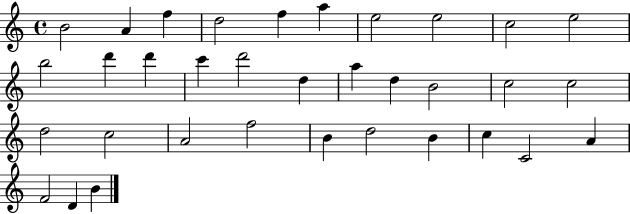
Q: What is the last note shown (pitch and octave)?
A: B4